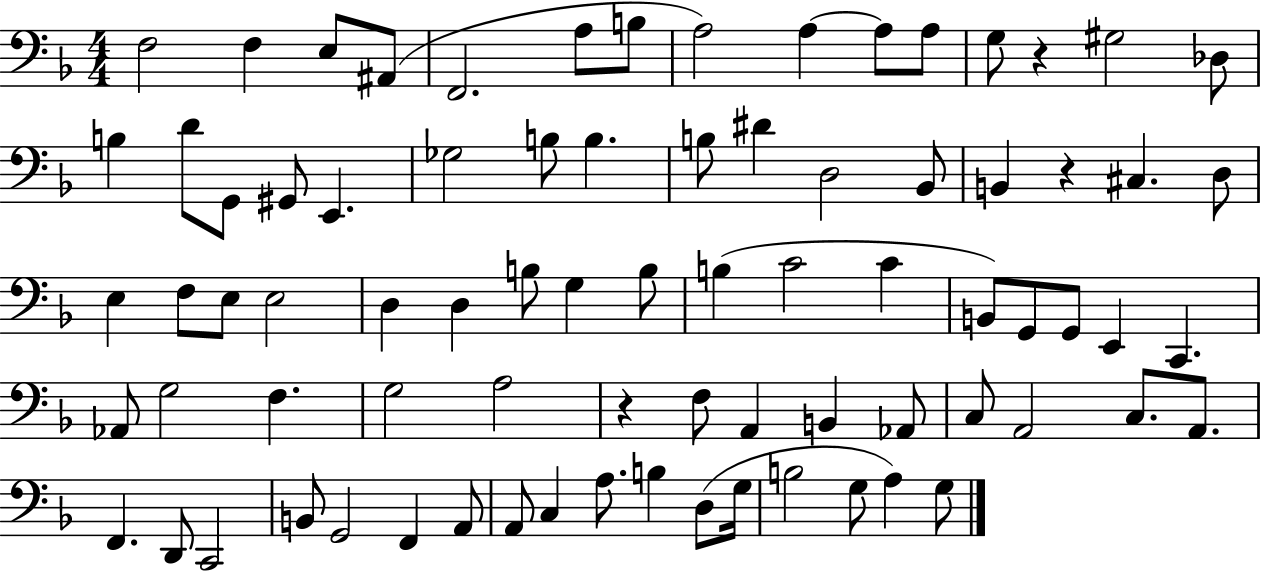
X:1
T:
M:4/4
L:1/8
K:F clef=bass
F,4 F,2 E, (^A,, | F,,6 A, =B, | A,4) A,2- A, A, | G, z2 ^G,4 _D, |
=B,2 D G,, ^G,, E,,3 | _G,4 =B, =B,3 | =B, ^D2 =D,4 _B,, | =B,,2 z2 ^C,3 D, |
E,2 F, E, E,4 | D,2 D,2 =B, G,2 =B, | (=B,2 C4 C2 | =B,,) G,, G,, E,,2 C,,3 |
_A,, G,4 F,3 | G,4 A,4 | z2 F, A,,2 =B,,2 _A,, | C, A,,4 C,3/2 A,,3/2 |
F,,3 D,, C,,4 | =B,, G,,4 F,,2 A,, | A,, C,2 A,3/2 =B,2 (D, G,/2 | =B,4 G, A,2) G, |]